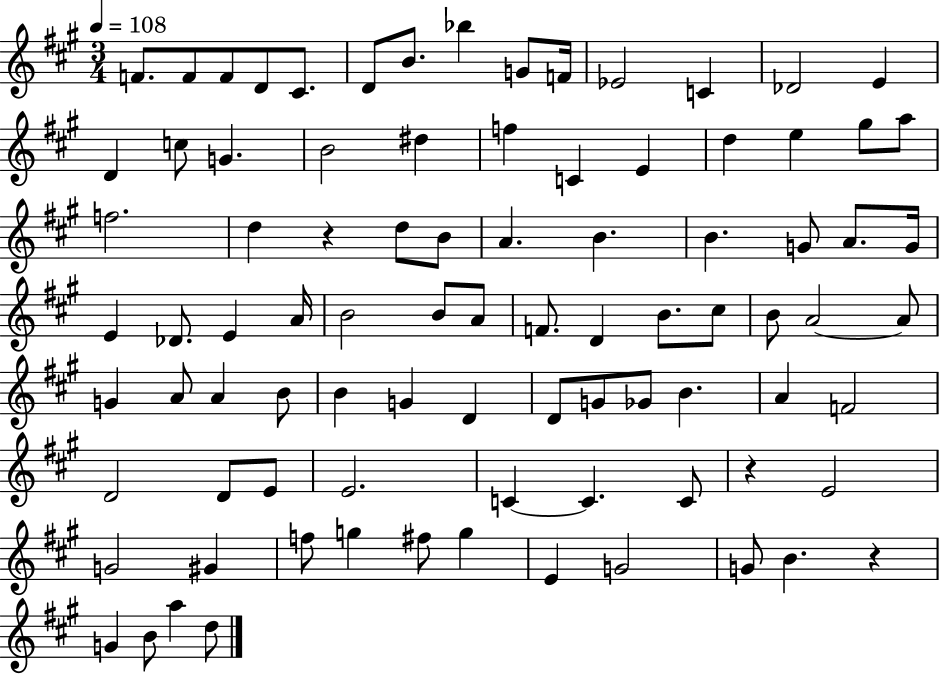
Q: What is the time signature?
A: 3/4